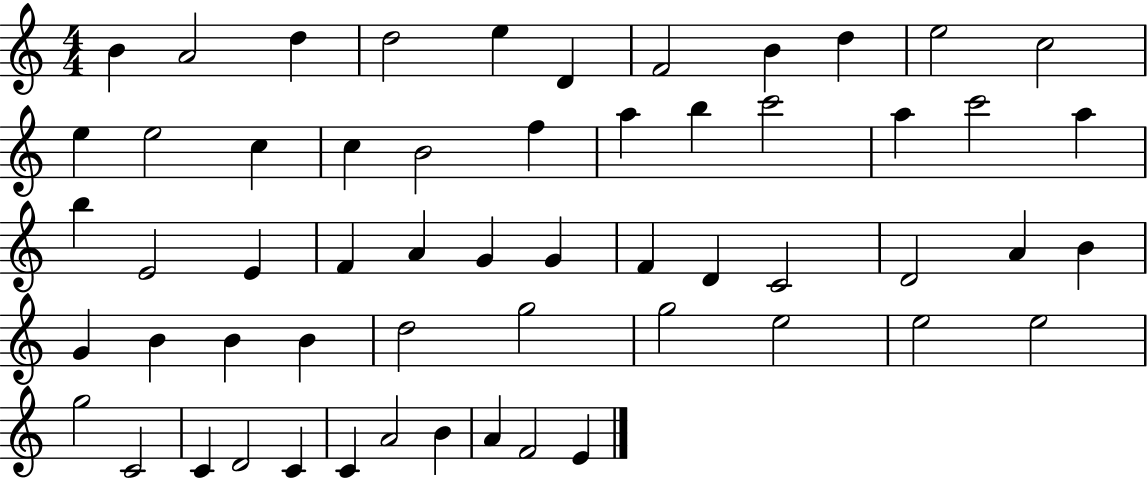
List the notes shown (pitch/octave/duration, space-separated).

B4/q A4/h D5/q D5/h E5/q D4/q F4/h B4/q D5/q E5/h C5/h E5/q E5/h C5/q C5/q B4/h F5/q A5/q B5/q C6/h A5/q C6/h A5/q B5/q E4/h E4/q F4/q A4/q G4/q G4/q F4/q D4/q C4/h D4/h A4/q B4/q G4/q B4/q B4/q B4/q D5/h G5/h G5/h E5/h E5/h E5/h G5/h C4/h C4/q D4/h C4/q C4/q A4/h B4/q A4/q F4/h E4/q